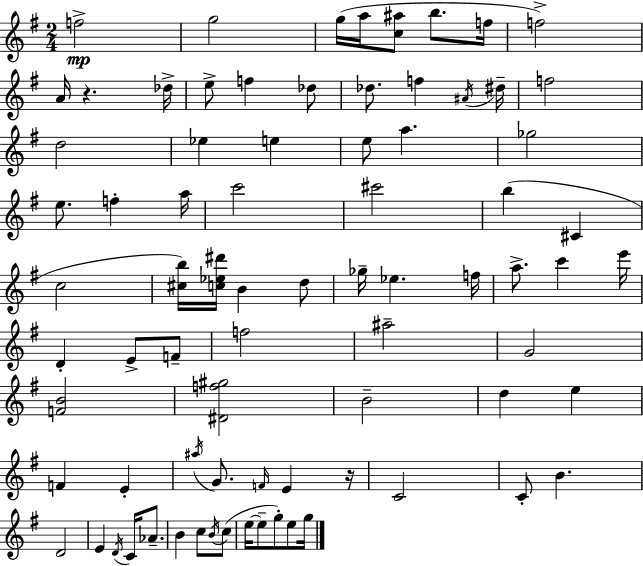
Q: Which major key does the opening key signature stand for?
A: G major